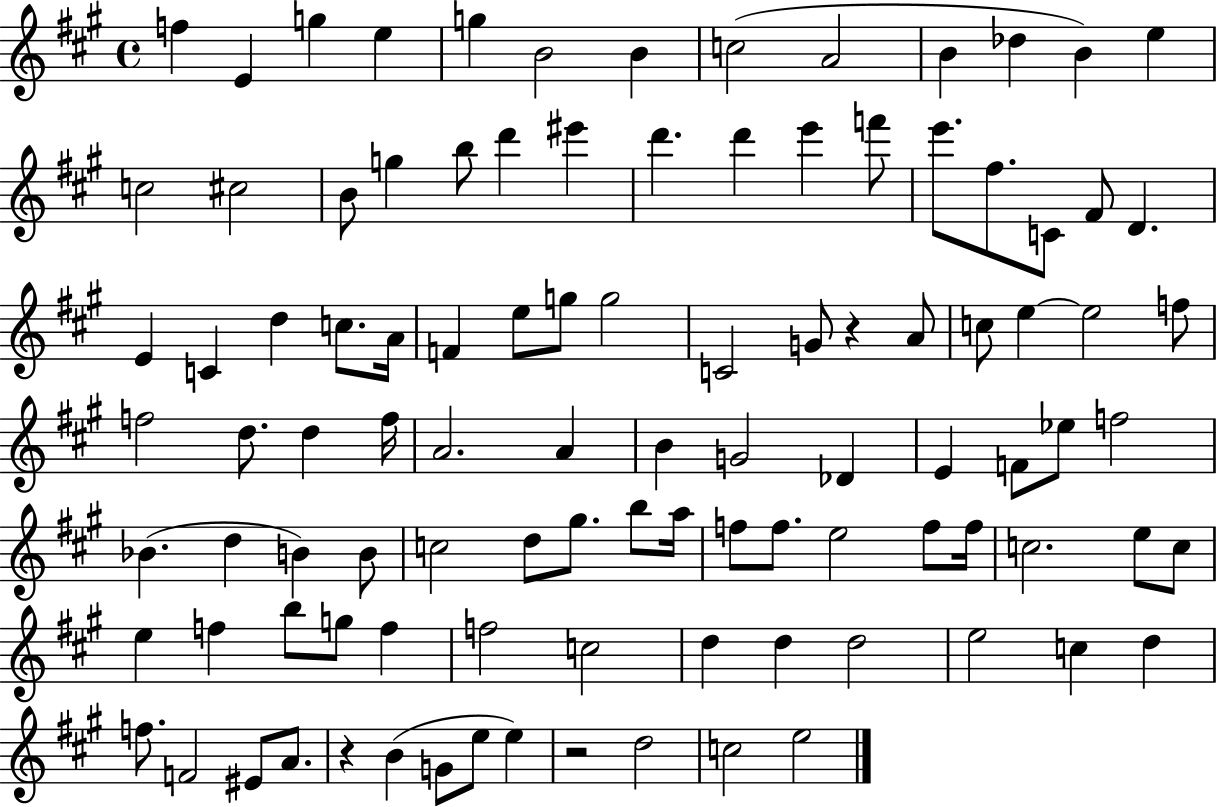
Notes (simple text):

F5/q E4/q G5/q E5/q G5/q B4/h B4/q C5/h A4/h B4/q Db5/q B4/q E5/q C5/h C#5/h B4/e G5/q B5/e D6/q E#6/q D6/q. D6/q E6/q F6/e E6/e. F#5/e. C4/e F#4/e D4/q. E4/q C4/q D5/q C5/e. A4/s F4/q E5/e G5/e G5/h C4/h G4/e R/q A4/e C5/e E5/q E5/h F5/e F5/h D5/e. D5/q F5/s A4/h. A4/q B4/q G4/h Db4/q E4/q F4/e Eb5/e F5/h Bb4/q. D5/q B4/q B4/e C5/h D5/e G#5/e. B5/e A5/s F5/e F5/e. E5/h F5/e F5/s C5/h. E5/e C5/e E5/q F5/q B5/e G5/e F5/q F5/h C5/h D5/q D5/q D5/h E5/h C5/q D5/q F5/e. F4/h E#4/e A4/e. R/q B4/q G4/e E5/e E5/q R/h D5/h C5/h E5/h